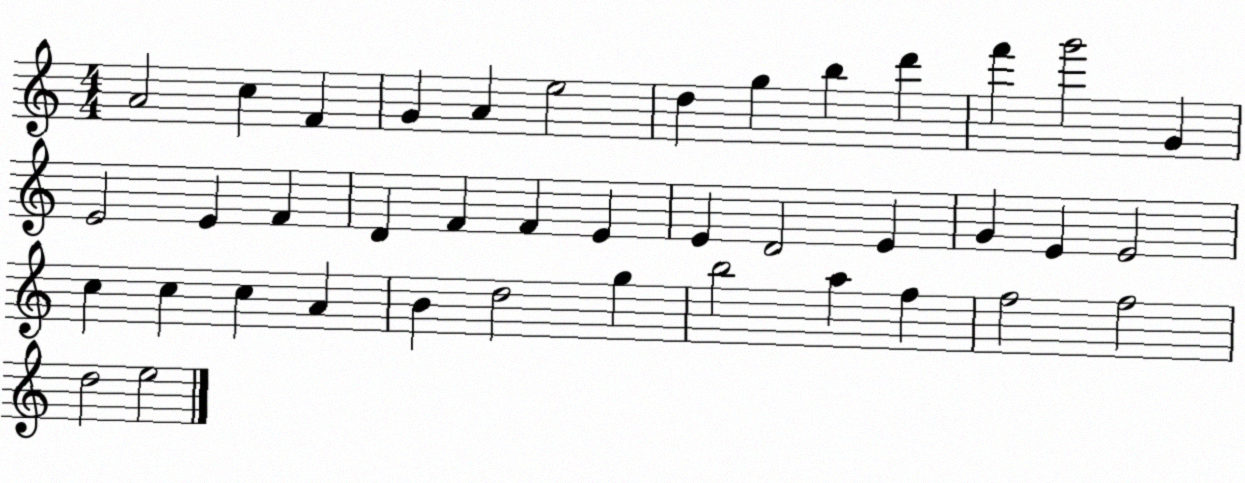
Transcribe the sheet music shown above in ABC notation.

X:1
T:
M:4/4
L:1/8
K:C
A4 c2 F2 | G2 A2 e4 | d2 g2 b2 d'2 | f'2 g'4 G2 |
E4 E2 F2 | D2 F2 F2 E2 | E2 D4 E2 | G2 E2 E4 |
c2 c2 c2 A2 | B2 d4 g2 | b4 a2 f2 | f4 f4 |
d4 e4 |]